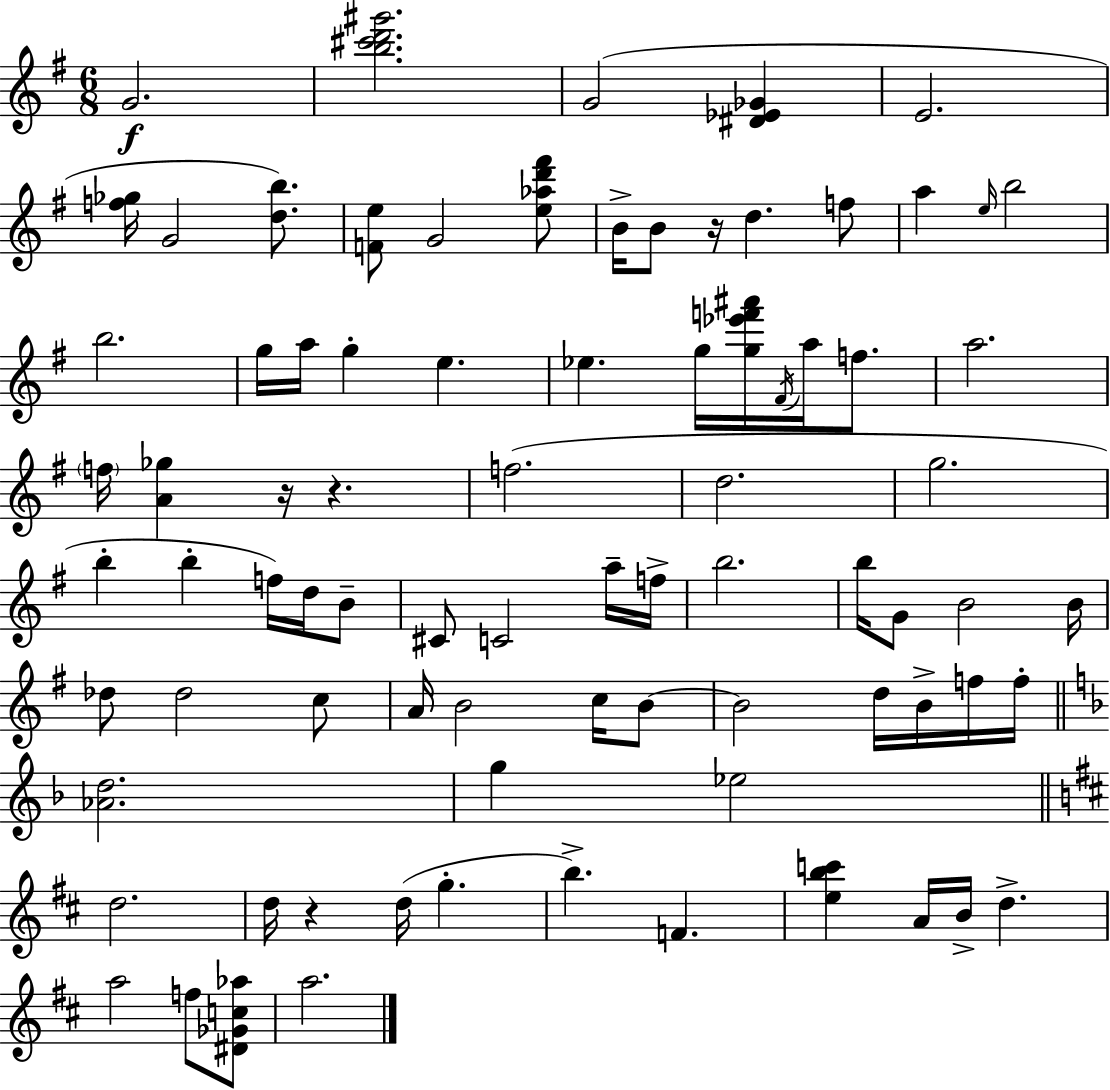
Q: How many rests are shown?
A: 4